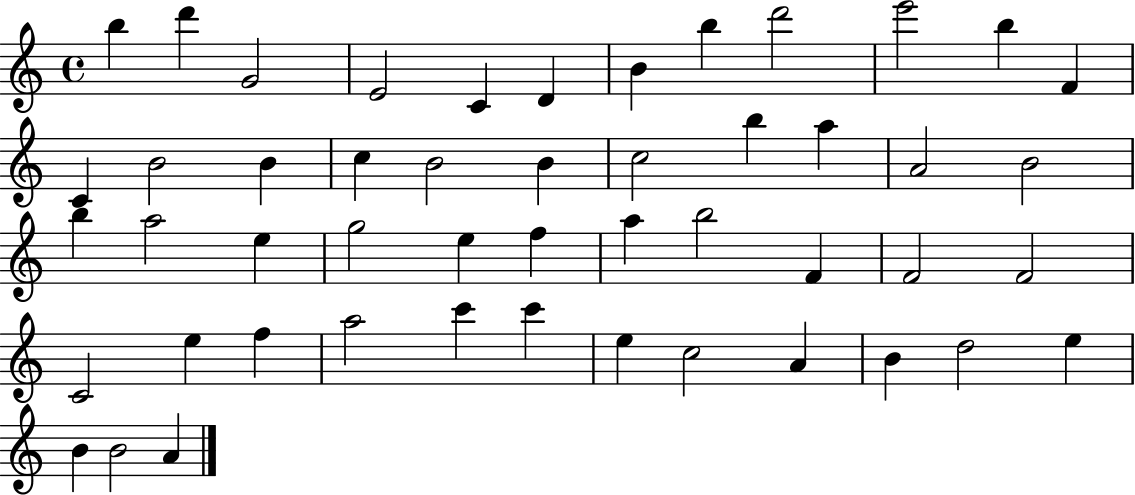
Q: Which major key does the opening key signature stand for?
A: C major